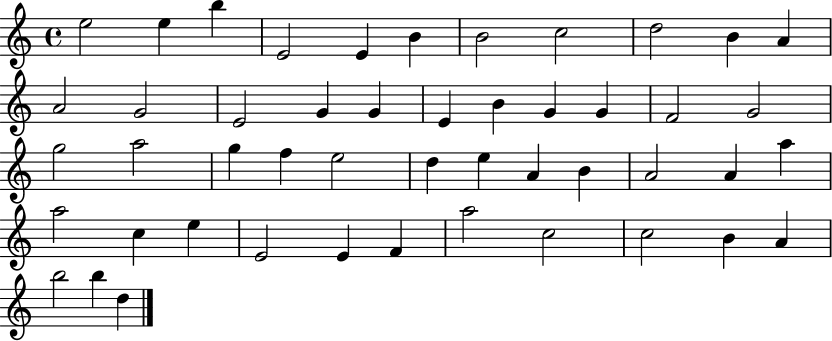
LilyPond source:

{
  \clef treble
  \time 4/4
  \defaultTimeSignature
  \key c \major
  e''2 e''4 b''4 | e'2 e'4 b'4 | b'2 c''2 | d''2 b'4 a'4 | \break a'2 g'2 | e'2 g'4 g'4 | e'4 b'4 g'4 g'4 | f'2 g'2 | \break g''2 a''2 | g''4 f''4 e''2 | d''4 e''4 a'4 b'4 | a'2 a'4 a''4 | \break a''2 c''4 e''4 | e'2 e'4 f'4 | a''2 c''2 | c''2 b'4 a'4 | \break b''2 b''4 d''4 | \bar "|."
}